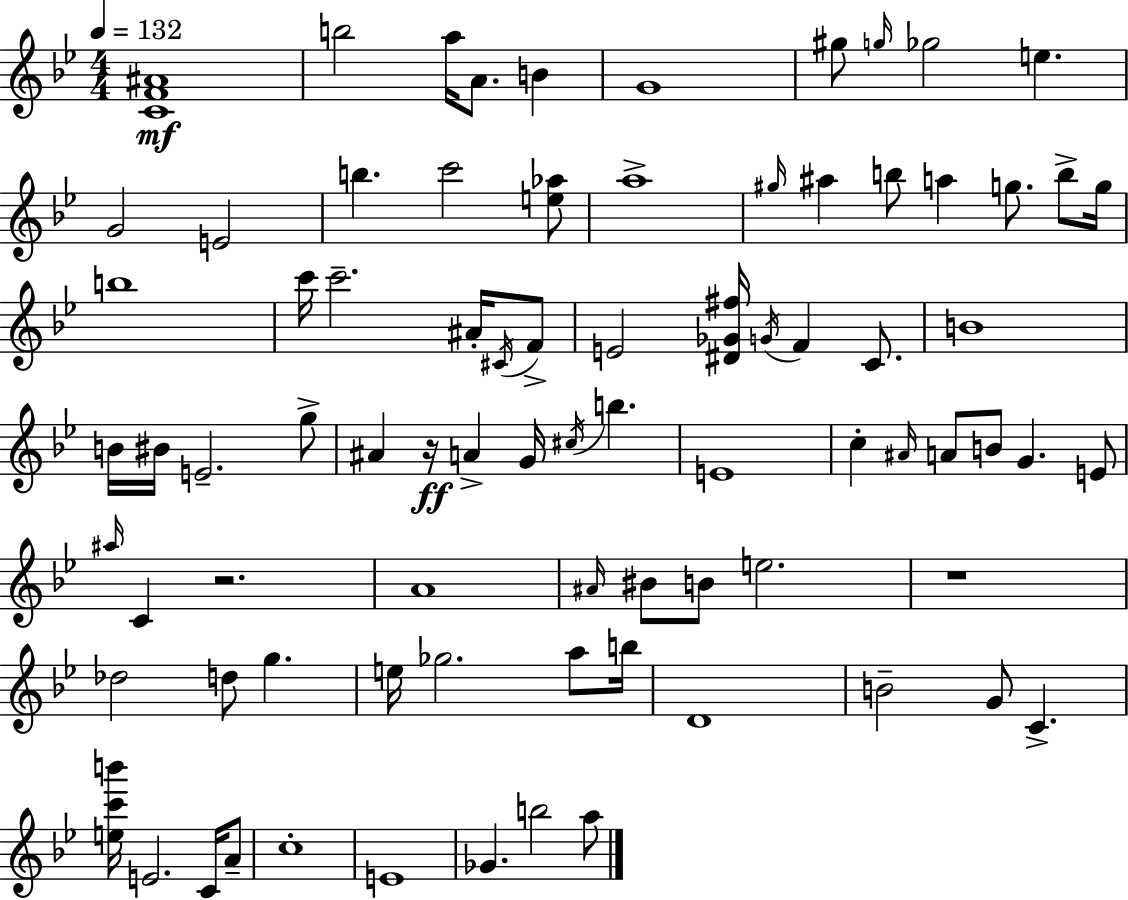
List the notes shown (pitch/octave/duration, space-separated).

[C4,F4,A#4]/w B5/h A5/s A4/e. B4/q G4/w G#5/e {G5/s} Gb5/h E5/q. G4/h E4/h B5/q. C6/h [E5,Ab5]/e A5/w {G#5/s} A#5/q B5/e A5/q G5/e. B5/e G5/s B5/w C6/s C6/h. A#4/s {C#4/s} F4/e E4/h [D#4,Gb4,F#5]/s {G4/s} F4/q C4/e. B4/w B4/s B#4/s E4/h. G5/e A#4/q R/s A4/q G4/s {C#5/s} B5/q. E4/w C5/q {A#4/s} A4/e B4/e G4/q. E4/e {A#5/s} C4/q R/h. A4/w {A#4/s} B#4/e B4/e E5/h. R/w Db5/h D5/e G5/q. E5/s Gb5/h. A5/e B5/s D4/w B4/h G4/e C4/q. [E5,C6,B6]/s E4/h. C4/s A4/e C5/w E4/w Gb4/q. B5/h A5/e